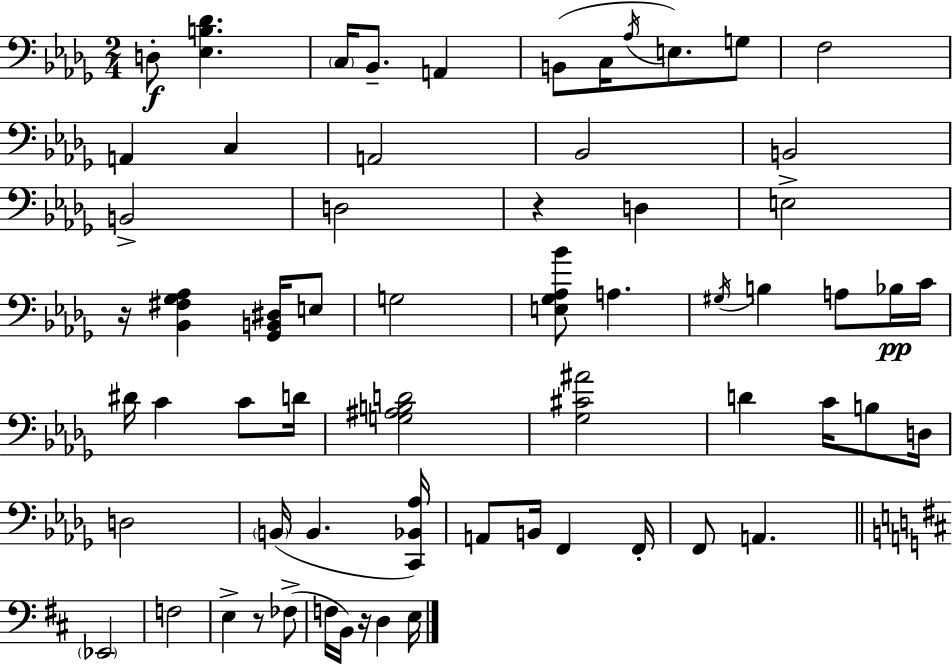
X:1
T:
M:2/4
L:1/8
K:Bbm clef=bass
!f!.=D, [E,=B,_D]3 | C,/2 !tenuto!B,,3/2 =A,,2 | (=B,, C,/2 {/A,/2} =E,3/2) =G, | F,4 |
=A,,2 C,2 | =A,,4 | B,,4 | =B,,4 |
!accent!=B,,4 | =D,4 | z2 =D,2 | !accent!=E,4 |
z/2 [B,,^F,G,A,]2 [G,,=B,,^D,]/2 =E, | =G,4 | [=E,G,A,B] =A,3 | {/^G,/2} =B,2 =A, !pp!_B,/2 C/2 |
^D/2 C2 C =D/2 | [=G,^A,=B,=D]4 | [G,^C^A]4 | =D2 C/2 =B, =D,/2 |
=D,4 | (=B,,/2 =B,,3 [C,,_B,,A,]/2) | =A,, =B,,/2 F,,2 .F,,/2 | F,, =A,,3 ||
K:D clef=bass
_E,,4 | =F,4 | !accent!E,2 z (!accent!_F, | =F,/2 B,,/2) z/2 D,2 E,/2 |]